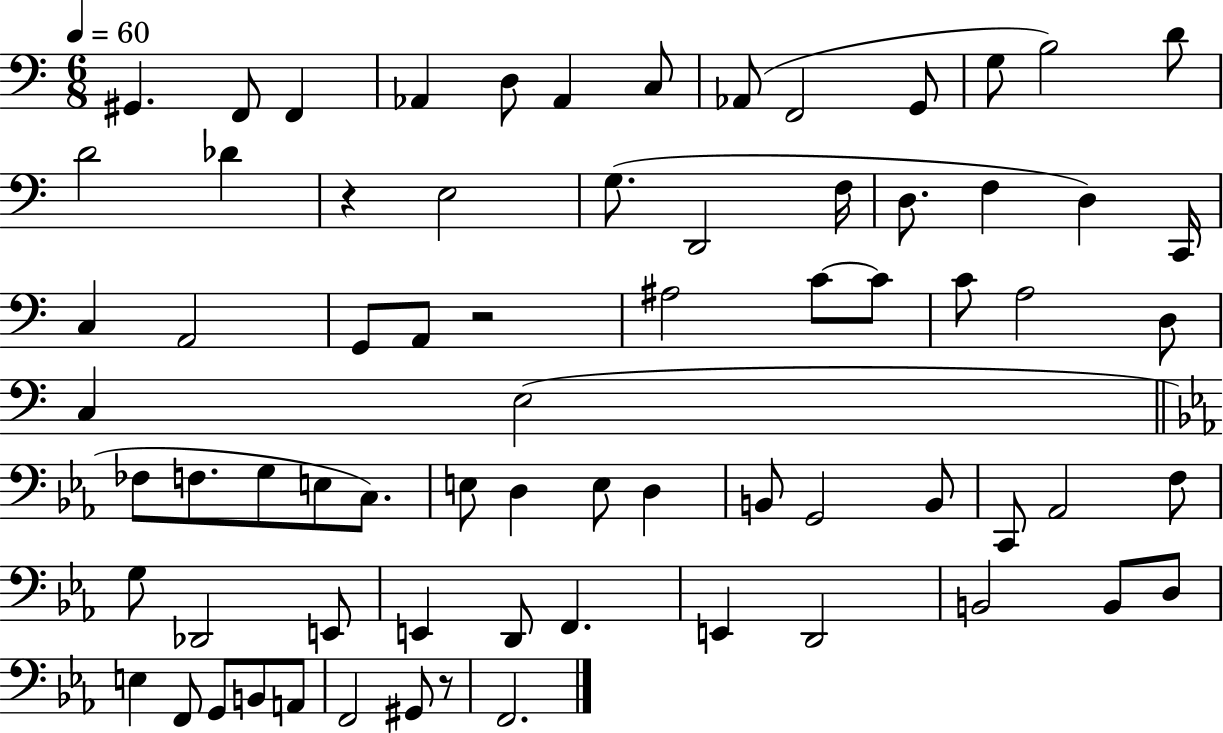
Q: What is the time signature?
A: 6/8